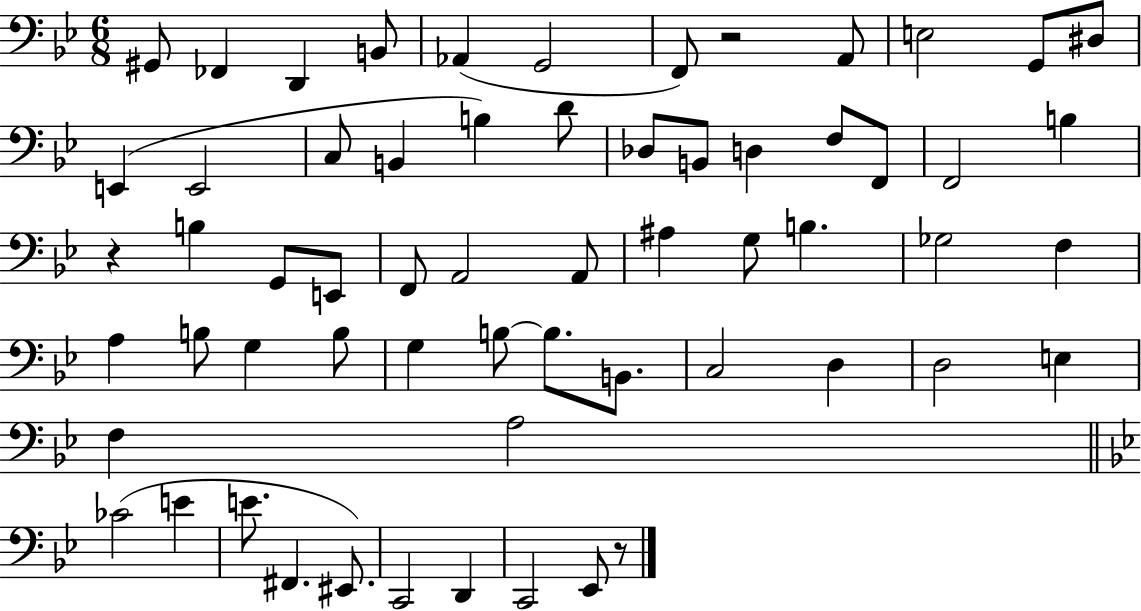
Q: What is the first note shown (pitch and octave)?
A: G#2